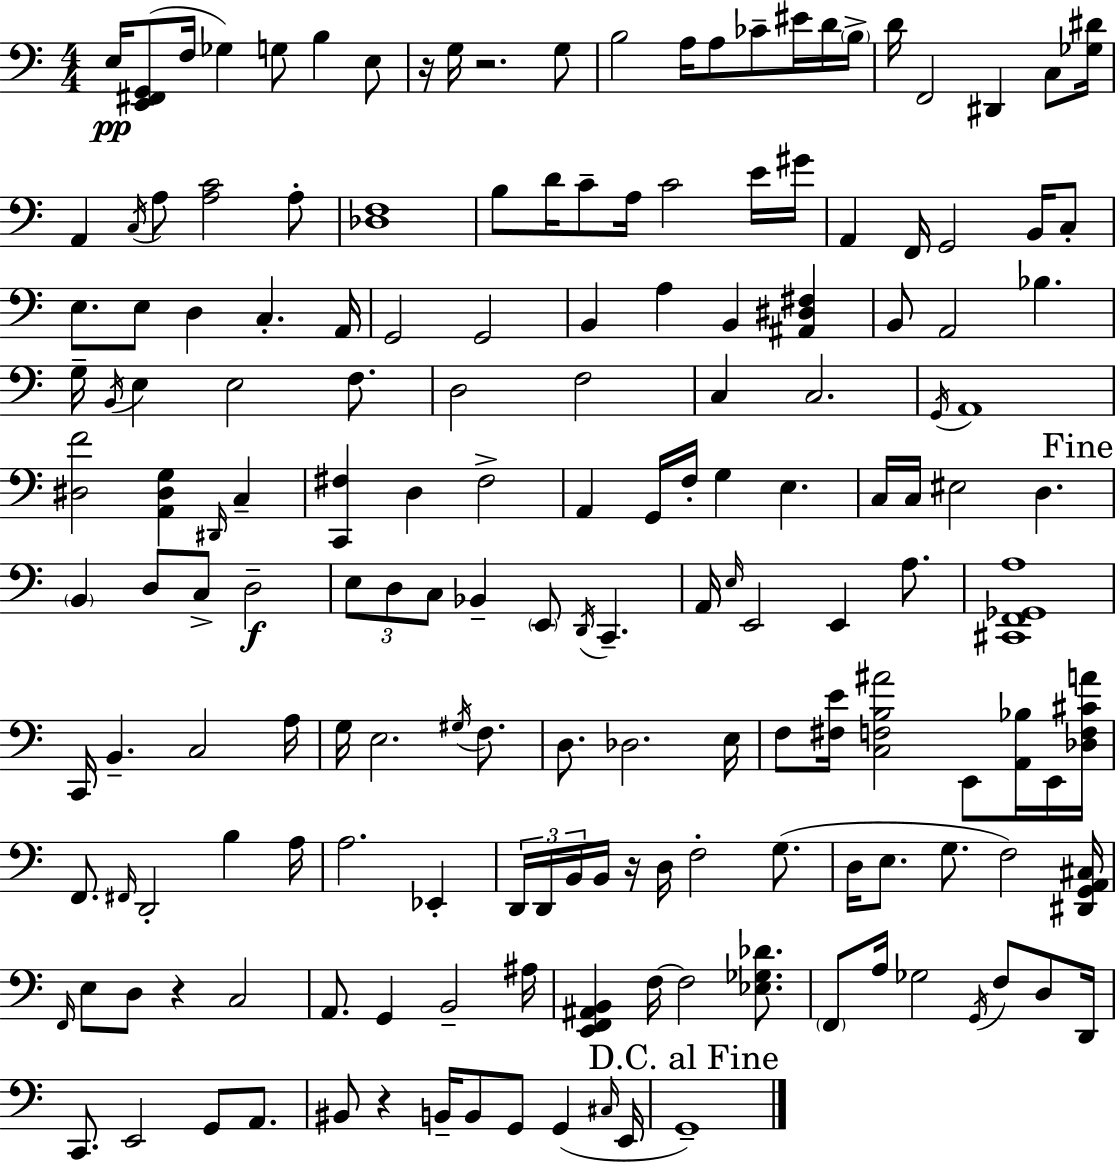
{
  \clef bass
  \numericTimeSignature
  \time 4/4
  \key c \major
  e16\pp <e, fis, g,>8( f16 ges4) g8 b4 e8 | r16 g16 r2. g8 | b2 a16 a8 ces'8-- eis'16 d'16 \parenthesize b16-> | d'16 f,2 dis,4 c8 <ges dis'>16 | \break a,4 \acciaccatura { c16 } a8 <a c'>2 a8-. | <des f>1 | b8 d'16 c'8-- a16 c'2 e'16 gis'16 | a,4 f,16 g,2 b,16 c8-. | \break e8. e8 d4 c4.-. a,16 | g,2 g,2 | b,4 a4 b,4 <ais, dis fis>4 | b,8 a,2 bes4. | \break g16-- \acciaccatura { b,16 } e4 e2 f8. | d2 f2 | c4 c2. | \acciaccatura { g,16 } a,1 | \break <dis f'>2 <a, dis g>4 \grace { dis,16 } c4-- | <c, fis>4 d4 fis2-> | a,4 g,16 f16-. g4 e4. | c16 c16 eis2 d4. | \break \once \override Score.RehearsalMark.break-visibility = #begin-of-line-invisible \once \override Score.RehearsalMark.self-alignment-X = #RIGHT \mark "Fine" \parenthesize b,4 d8 c8-> d2--\f | \tuplet 3/2 { e8 d8 c8 } bes,4-- \parenthesize e,8 \acciaccatura { d,16 } c,4.-- | a,16 \grace { e16 } e,2 e,4 a8. | <cis, f, ges, a>1 | \break c,16 b,4.-- c2 a16 | g16 e2. \acciaccatura { gis16 } f8. | d8. des2. e16 | f8 <fis e'>16 <c f b ais'>2 e,8 <a, bes>16 e,16 <des f cis' a'>16 | \break f,8. \grace { fis,16 } d,2-. b4 a16 | a2. ees,4-. | \tuplet 3/2 { d,16 d,16 b,16 } b,16 r16 d16 f2-. g8.( | d16 e8. g8. f2) <dis, g, a, cis>16 | \break \grace { f,16 } e8 d8 r4 c2 | a,8. g,4 b,2-- ais16 | <e, f, ais, b,>4 f16~ f2 <ees ges des'>8. | \parenthesize f,8 a16 ges2 \acciaccatura { g,16 } f8 d8 d,16 | \break c,8. e,2 g,8 a,8. | bis,8 r4 b,16-- b,8 g,8 g,4( \grace { cis16 } e,16 | g,1--) | \once \override Score.RehearsalMark.break-visibility = #begin-of-line-invisible \once \override Score.RehearsalMark.self-alignment-X = #RIGHT \mark "D.C. al Fine" \bar "|."
}